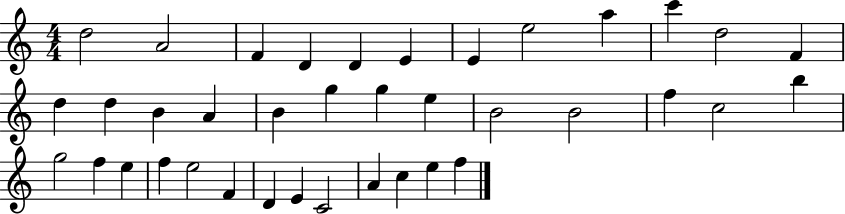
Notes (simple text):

D5/h A4/h F4/q D4/q D4/q E4/q E4/q E5/h A5/q C6/q D5/h F4/q D5/q D5/q B4/q A4/q B4/q G5/q G5/q E5/q B4/h B4/h F5/q C5/h B5/q G5/h F5/q E5/q F5/q E5/h F4/q D4/q E4/q C4/h A4/q C5/q E5/q F5/q